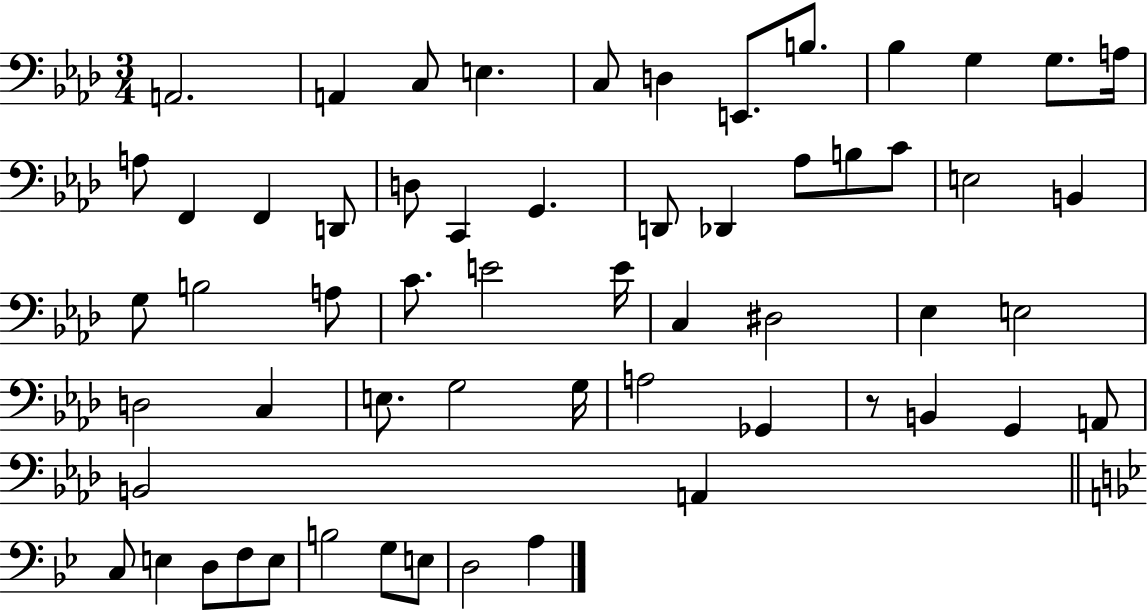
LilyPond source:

{
  \clef bass
  \numericTimeSignature
  \time 3/4
  \key aes \major
  a,2. | a,4 c8 e4. | c8 d4 e,8. b8. | bes4 g4 g8. a16 | \break a8 f,4 f,4 d,8 | d8 c,4 g,4. | d,8 des,4 aes8 b8 c'8 | e2 b,4 | \break g8 b2 a8 | c'8. e'2 e'16 | c4 dis2 | ees4 e2 | \break d2 c4 | e8. g2 g16 | a2 ges,4 | r8 b,4 g,4 a,8 | \break b,2 a,4 | \bar "||" \break \key bes \major c8 e4 d8 f8 e8 | b2 g8 e8 | d2 a4 | \bar "|."
}